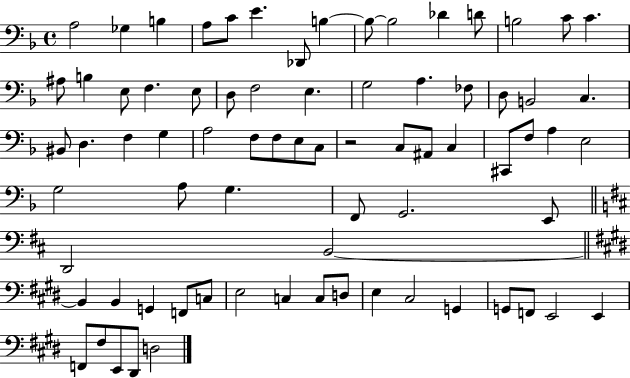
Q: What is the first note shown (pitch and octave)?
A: A3